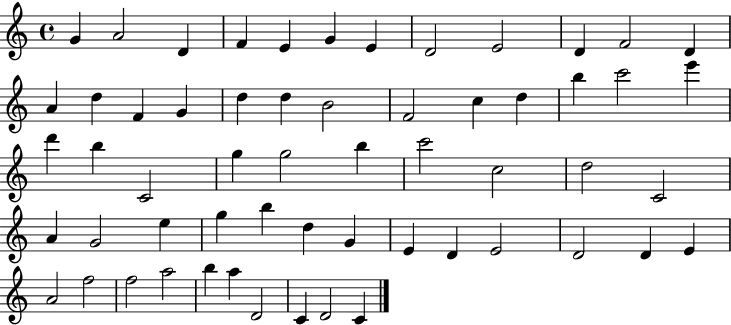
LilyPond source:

{
  \clef treble
  \time 4/4
  \defaultTimeSignature
  \key c \major
  g'4 a'2 d'4 | f'4 e'4 g'4 e'4 | d'2 e'2 | d'4 f'2 d'4 | \break a'4 d''4 f'4 g'4 | d''4 d''4 b'2 | f'2 c''4 d''4 | b''4 c'''2 e'''4 | \break d'''4 b''4 c'2 | g''4 g''2 b''4 | c'''2 c''2 | d''2 c'2 | \break a'4 g'2 e''4 | g''4 b''4 d''4 g'4 | e'4 d'4 e'2 | d'2 d'4 e'4 | \break a'2 f''2 | f''2 a''2 | b''4 a''4 d'2 | c'4 d'2 c'4 | \break \bar "|."
}